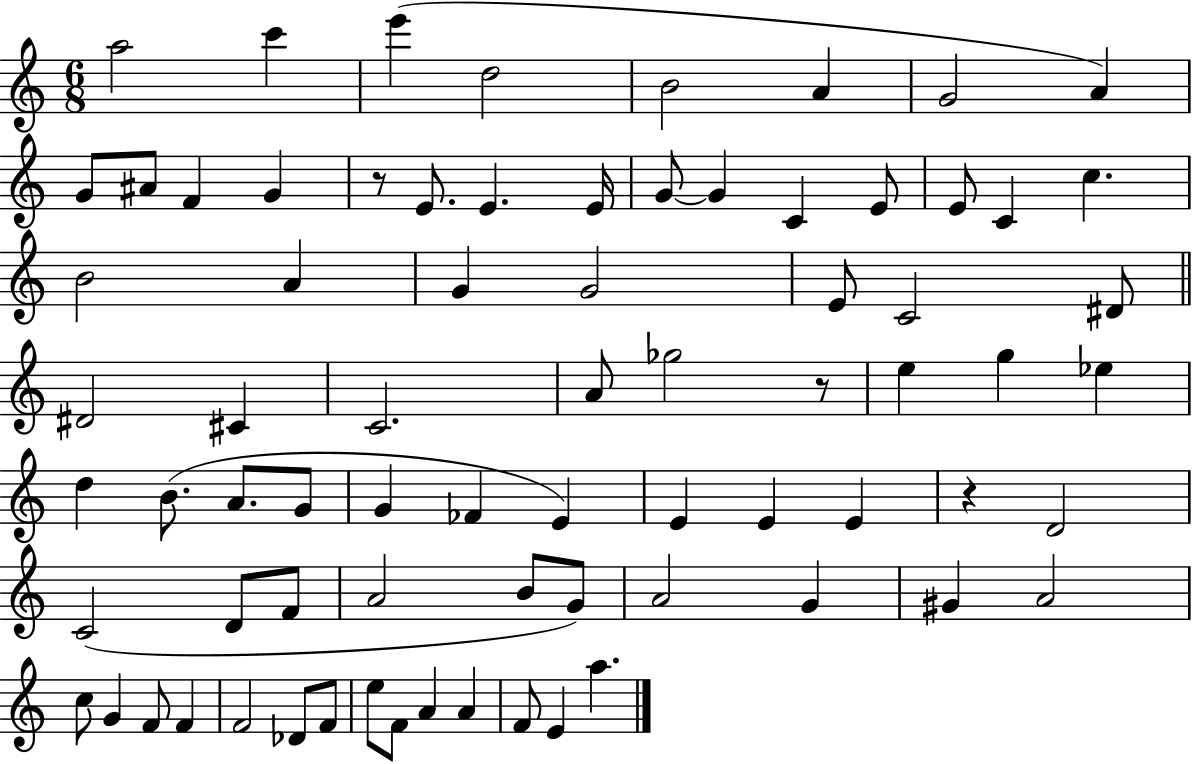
{
  \clef treble
  \numericTimeSignature
  \time 6/8
  \key c \major
  a''2 c'''4 | e'''4( d''2 | b'2 a'4 | g'2 a'4) | \break g'8 ais'8 f'4 g'4 | r8 e'8. e'4. e'16 | g'8~ g'4 c'4 e'8 | e'8 c'4 c''4. | \break b'2 a'4 | g'4 g'2 | e'8 c'2 dis'8 | \bar "||" \break \key c \major dis'2 cis'4 | c'2. | a'8 ges''2 r8 | e''4 g''4 ees''4 | \break d''4 b'8.( a'8. g'8 | g'4 fes'4 e'4) | e'4 e'4 e'4 | r4 d'2 | \break c'2( d'8 f'8 | a'2 b'8 g'8) | a'2 g'4 | gis'4 a'2 | \break c''8 g'4 f'8 f'4 | f'2 des'8 f'8 | e''8 f'8 a'4 a'4 | f'8 e'4 a''4. | \break \bar "|."
}